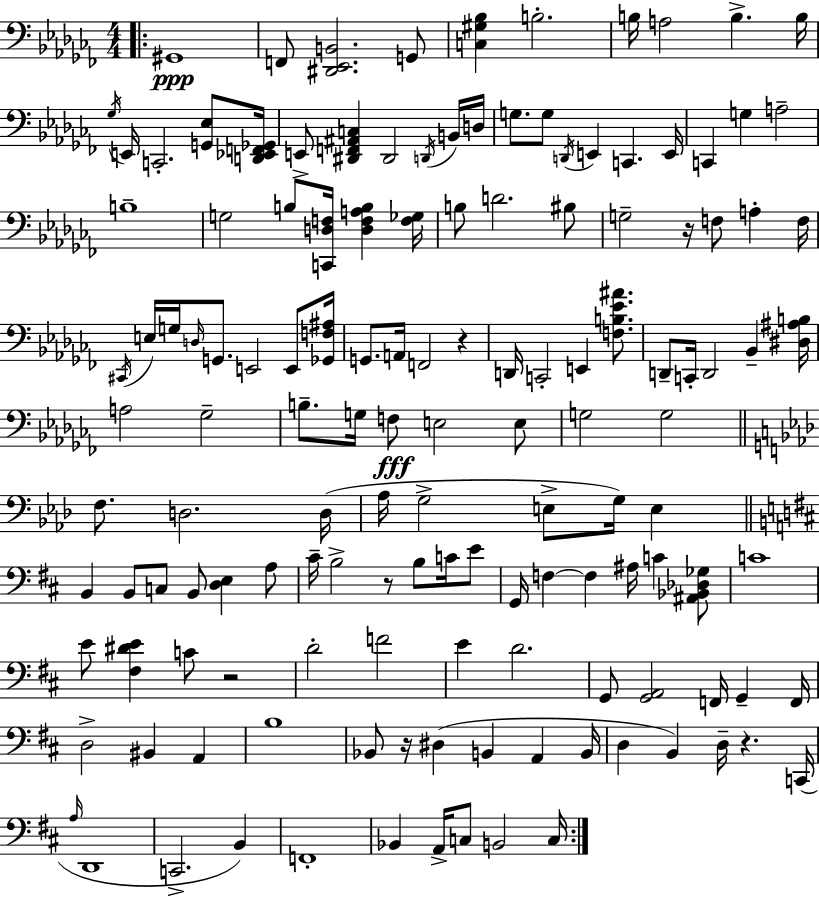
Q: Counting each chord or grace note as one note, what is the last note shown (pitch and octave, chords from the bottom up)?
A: C3